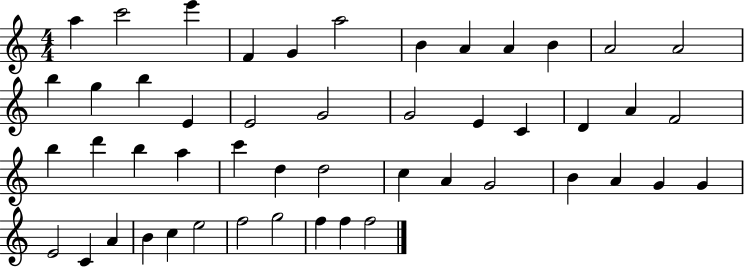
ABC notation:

X:1
T:
M:4/4
L:1/8
K:C
a2 c'4 e'2 | F2 G2 a4 | B2 A2 A2 B2 | A4 A4 |
b2 g2 b2 E2 | E4 G4 | G4 E2 C2 | D2 A2 F4 |
b2 d'2 b2 a2 | c'2 d2 d4 | c2 A2 G4 | B2 A2 G2 G2 |
E4 C2 A2 | B2 c2 e4 | f4 g4 | f2 f2 f4 |]